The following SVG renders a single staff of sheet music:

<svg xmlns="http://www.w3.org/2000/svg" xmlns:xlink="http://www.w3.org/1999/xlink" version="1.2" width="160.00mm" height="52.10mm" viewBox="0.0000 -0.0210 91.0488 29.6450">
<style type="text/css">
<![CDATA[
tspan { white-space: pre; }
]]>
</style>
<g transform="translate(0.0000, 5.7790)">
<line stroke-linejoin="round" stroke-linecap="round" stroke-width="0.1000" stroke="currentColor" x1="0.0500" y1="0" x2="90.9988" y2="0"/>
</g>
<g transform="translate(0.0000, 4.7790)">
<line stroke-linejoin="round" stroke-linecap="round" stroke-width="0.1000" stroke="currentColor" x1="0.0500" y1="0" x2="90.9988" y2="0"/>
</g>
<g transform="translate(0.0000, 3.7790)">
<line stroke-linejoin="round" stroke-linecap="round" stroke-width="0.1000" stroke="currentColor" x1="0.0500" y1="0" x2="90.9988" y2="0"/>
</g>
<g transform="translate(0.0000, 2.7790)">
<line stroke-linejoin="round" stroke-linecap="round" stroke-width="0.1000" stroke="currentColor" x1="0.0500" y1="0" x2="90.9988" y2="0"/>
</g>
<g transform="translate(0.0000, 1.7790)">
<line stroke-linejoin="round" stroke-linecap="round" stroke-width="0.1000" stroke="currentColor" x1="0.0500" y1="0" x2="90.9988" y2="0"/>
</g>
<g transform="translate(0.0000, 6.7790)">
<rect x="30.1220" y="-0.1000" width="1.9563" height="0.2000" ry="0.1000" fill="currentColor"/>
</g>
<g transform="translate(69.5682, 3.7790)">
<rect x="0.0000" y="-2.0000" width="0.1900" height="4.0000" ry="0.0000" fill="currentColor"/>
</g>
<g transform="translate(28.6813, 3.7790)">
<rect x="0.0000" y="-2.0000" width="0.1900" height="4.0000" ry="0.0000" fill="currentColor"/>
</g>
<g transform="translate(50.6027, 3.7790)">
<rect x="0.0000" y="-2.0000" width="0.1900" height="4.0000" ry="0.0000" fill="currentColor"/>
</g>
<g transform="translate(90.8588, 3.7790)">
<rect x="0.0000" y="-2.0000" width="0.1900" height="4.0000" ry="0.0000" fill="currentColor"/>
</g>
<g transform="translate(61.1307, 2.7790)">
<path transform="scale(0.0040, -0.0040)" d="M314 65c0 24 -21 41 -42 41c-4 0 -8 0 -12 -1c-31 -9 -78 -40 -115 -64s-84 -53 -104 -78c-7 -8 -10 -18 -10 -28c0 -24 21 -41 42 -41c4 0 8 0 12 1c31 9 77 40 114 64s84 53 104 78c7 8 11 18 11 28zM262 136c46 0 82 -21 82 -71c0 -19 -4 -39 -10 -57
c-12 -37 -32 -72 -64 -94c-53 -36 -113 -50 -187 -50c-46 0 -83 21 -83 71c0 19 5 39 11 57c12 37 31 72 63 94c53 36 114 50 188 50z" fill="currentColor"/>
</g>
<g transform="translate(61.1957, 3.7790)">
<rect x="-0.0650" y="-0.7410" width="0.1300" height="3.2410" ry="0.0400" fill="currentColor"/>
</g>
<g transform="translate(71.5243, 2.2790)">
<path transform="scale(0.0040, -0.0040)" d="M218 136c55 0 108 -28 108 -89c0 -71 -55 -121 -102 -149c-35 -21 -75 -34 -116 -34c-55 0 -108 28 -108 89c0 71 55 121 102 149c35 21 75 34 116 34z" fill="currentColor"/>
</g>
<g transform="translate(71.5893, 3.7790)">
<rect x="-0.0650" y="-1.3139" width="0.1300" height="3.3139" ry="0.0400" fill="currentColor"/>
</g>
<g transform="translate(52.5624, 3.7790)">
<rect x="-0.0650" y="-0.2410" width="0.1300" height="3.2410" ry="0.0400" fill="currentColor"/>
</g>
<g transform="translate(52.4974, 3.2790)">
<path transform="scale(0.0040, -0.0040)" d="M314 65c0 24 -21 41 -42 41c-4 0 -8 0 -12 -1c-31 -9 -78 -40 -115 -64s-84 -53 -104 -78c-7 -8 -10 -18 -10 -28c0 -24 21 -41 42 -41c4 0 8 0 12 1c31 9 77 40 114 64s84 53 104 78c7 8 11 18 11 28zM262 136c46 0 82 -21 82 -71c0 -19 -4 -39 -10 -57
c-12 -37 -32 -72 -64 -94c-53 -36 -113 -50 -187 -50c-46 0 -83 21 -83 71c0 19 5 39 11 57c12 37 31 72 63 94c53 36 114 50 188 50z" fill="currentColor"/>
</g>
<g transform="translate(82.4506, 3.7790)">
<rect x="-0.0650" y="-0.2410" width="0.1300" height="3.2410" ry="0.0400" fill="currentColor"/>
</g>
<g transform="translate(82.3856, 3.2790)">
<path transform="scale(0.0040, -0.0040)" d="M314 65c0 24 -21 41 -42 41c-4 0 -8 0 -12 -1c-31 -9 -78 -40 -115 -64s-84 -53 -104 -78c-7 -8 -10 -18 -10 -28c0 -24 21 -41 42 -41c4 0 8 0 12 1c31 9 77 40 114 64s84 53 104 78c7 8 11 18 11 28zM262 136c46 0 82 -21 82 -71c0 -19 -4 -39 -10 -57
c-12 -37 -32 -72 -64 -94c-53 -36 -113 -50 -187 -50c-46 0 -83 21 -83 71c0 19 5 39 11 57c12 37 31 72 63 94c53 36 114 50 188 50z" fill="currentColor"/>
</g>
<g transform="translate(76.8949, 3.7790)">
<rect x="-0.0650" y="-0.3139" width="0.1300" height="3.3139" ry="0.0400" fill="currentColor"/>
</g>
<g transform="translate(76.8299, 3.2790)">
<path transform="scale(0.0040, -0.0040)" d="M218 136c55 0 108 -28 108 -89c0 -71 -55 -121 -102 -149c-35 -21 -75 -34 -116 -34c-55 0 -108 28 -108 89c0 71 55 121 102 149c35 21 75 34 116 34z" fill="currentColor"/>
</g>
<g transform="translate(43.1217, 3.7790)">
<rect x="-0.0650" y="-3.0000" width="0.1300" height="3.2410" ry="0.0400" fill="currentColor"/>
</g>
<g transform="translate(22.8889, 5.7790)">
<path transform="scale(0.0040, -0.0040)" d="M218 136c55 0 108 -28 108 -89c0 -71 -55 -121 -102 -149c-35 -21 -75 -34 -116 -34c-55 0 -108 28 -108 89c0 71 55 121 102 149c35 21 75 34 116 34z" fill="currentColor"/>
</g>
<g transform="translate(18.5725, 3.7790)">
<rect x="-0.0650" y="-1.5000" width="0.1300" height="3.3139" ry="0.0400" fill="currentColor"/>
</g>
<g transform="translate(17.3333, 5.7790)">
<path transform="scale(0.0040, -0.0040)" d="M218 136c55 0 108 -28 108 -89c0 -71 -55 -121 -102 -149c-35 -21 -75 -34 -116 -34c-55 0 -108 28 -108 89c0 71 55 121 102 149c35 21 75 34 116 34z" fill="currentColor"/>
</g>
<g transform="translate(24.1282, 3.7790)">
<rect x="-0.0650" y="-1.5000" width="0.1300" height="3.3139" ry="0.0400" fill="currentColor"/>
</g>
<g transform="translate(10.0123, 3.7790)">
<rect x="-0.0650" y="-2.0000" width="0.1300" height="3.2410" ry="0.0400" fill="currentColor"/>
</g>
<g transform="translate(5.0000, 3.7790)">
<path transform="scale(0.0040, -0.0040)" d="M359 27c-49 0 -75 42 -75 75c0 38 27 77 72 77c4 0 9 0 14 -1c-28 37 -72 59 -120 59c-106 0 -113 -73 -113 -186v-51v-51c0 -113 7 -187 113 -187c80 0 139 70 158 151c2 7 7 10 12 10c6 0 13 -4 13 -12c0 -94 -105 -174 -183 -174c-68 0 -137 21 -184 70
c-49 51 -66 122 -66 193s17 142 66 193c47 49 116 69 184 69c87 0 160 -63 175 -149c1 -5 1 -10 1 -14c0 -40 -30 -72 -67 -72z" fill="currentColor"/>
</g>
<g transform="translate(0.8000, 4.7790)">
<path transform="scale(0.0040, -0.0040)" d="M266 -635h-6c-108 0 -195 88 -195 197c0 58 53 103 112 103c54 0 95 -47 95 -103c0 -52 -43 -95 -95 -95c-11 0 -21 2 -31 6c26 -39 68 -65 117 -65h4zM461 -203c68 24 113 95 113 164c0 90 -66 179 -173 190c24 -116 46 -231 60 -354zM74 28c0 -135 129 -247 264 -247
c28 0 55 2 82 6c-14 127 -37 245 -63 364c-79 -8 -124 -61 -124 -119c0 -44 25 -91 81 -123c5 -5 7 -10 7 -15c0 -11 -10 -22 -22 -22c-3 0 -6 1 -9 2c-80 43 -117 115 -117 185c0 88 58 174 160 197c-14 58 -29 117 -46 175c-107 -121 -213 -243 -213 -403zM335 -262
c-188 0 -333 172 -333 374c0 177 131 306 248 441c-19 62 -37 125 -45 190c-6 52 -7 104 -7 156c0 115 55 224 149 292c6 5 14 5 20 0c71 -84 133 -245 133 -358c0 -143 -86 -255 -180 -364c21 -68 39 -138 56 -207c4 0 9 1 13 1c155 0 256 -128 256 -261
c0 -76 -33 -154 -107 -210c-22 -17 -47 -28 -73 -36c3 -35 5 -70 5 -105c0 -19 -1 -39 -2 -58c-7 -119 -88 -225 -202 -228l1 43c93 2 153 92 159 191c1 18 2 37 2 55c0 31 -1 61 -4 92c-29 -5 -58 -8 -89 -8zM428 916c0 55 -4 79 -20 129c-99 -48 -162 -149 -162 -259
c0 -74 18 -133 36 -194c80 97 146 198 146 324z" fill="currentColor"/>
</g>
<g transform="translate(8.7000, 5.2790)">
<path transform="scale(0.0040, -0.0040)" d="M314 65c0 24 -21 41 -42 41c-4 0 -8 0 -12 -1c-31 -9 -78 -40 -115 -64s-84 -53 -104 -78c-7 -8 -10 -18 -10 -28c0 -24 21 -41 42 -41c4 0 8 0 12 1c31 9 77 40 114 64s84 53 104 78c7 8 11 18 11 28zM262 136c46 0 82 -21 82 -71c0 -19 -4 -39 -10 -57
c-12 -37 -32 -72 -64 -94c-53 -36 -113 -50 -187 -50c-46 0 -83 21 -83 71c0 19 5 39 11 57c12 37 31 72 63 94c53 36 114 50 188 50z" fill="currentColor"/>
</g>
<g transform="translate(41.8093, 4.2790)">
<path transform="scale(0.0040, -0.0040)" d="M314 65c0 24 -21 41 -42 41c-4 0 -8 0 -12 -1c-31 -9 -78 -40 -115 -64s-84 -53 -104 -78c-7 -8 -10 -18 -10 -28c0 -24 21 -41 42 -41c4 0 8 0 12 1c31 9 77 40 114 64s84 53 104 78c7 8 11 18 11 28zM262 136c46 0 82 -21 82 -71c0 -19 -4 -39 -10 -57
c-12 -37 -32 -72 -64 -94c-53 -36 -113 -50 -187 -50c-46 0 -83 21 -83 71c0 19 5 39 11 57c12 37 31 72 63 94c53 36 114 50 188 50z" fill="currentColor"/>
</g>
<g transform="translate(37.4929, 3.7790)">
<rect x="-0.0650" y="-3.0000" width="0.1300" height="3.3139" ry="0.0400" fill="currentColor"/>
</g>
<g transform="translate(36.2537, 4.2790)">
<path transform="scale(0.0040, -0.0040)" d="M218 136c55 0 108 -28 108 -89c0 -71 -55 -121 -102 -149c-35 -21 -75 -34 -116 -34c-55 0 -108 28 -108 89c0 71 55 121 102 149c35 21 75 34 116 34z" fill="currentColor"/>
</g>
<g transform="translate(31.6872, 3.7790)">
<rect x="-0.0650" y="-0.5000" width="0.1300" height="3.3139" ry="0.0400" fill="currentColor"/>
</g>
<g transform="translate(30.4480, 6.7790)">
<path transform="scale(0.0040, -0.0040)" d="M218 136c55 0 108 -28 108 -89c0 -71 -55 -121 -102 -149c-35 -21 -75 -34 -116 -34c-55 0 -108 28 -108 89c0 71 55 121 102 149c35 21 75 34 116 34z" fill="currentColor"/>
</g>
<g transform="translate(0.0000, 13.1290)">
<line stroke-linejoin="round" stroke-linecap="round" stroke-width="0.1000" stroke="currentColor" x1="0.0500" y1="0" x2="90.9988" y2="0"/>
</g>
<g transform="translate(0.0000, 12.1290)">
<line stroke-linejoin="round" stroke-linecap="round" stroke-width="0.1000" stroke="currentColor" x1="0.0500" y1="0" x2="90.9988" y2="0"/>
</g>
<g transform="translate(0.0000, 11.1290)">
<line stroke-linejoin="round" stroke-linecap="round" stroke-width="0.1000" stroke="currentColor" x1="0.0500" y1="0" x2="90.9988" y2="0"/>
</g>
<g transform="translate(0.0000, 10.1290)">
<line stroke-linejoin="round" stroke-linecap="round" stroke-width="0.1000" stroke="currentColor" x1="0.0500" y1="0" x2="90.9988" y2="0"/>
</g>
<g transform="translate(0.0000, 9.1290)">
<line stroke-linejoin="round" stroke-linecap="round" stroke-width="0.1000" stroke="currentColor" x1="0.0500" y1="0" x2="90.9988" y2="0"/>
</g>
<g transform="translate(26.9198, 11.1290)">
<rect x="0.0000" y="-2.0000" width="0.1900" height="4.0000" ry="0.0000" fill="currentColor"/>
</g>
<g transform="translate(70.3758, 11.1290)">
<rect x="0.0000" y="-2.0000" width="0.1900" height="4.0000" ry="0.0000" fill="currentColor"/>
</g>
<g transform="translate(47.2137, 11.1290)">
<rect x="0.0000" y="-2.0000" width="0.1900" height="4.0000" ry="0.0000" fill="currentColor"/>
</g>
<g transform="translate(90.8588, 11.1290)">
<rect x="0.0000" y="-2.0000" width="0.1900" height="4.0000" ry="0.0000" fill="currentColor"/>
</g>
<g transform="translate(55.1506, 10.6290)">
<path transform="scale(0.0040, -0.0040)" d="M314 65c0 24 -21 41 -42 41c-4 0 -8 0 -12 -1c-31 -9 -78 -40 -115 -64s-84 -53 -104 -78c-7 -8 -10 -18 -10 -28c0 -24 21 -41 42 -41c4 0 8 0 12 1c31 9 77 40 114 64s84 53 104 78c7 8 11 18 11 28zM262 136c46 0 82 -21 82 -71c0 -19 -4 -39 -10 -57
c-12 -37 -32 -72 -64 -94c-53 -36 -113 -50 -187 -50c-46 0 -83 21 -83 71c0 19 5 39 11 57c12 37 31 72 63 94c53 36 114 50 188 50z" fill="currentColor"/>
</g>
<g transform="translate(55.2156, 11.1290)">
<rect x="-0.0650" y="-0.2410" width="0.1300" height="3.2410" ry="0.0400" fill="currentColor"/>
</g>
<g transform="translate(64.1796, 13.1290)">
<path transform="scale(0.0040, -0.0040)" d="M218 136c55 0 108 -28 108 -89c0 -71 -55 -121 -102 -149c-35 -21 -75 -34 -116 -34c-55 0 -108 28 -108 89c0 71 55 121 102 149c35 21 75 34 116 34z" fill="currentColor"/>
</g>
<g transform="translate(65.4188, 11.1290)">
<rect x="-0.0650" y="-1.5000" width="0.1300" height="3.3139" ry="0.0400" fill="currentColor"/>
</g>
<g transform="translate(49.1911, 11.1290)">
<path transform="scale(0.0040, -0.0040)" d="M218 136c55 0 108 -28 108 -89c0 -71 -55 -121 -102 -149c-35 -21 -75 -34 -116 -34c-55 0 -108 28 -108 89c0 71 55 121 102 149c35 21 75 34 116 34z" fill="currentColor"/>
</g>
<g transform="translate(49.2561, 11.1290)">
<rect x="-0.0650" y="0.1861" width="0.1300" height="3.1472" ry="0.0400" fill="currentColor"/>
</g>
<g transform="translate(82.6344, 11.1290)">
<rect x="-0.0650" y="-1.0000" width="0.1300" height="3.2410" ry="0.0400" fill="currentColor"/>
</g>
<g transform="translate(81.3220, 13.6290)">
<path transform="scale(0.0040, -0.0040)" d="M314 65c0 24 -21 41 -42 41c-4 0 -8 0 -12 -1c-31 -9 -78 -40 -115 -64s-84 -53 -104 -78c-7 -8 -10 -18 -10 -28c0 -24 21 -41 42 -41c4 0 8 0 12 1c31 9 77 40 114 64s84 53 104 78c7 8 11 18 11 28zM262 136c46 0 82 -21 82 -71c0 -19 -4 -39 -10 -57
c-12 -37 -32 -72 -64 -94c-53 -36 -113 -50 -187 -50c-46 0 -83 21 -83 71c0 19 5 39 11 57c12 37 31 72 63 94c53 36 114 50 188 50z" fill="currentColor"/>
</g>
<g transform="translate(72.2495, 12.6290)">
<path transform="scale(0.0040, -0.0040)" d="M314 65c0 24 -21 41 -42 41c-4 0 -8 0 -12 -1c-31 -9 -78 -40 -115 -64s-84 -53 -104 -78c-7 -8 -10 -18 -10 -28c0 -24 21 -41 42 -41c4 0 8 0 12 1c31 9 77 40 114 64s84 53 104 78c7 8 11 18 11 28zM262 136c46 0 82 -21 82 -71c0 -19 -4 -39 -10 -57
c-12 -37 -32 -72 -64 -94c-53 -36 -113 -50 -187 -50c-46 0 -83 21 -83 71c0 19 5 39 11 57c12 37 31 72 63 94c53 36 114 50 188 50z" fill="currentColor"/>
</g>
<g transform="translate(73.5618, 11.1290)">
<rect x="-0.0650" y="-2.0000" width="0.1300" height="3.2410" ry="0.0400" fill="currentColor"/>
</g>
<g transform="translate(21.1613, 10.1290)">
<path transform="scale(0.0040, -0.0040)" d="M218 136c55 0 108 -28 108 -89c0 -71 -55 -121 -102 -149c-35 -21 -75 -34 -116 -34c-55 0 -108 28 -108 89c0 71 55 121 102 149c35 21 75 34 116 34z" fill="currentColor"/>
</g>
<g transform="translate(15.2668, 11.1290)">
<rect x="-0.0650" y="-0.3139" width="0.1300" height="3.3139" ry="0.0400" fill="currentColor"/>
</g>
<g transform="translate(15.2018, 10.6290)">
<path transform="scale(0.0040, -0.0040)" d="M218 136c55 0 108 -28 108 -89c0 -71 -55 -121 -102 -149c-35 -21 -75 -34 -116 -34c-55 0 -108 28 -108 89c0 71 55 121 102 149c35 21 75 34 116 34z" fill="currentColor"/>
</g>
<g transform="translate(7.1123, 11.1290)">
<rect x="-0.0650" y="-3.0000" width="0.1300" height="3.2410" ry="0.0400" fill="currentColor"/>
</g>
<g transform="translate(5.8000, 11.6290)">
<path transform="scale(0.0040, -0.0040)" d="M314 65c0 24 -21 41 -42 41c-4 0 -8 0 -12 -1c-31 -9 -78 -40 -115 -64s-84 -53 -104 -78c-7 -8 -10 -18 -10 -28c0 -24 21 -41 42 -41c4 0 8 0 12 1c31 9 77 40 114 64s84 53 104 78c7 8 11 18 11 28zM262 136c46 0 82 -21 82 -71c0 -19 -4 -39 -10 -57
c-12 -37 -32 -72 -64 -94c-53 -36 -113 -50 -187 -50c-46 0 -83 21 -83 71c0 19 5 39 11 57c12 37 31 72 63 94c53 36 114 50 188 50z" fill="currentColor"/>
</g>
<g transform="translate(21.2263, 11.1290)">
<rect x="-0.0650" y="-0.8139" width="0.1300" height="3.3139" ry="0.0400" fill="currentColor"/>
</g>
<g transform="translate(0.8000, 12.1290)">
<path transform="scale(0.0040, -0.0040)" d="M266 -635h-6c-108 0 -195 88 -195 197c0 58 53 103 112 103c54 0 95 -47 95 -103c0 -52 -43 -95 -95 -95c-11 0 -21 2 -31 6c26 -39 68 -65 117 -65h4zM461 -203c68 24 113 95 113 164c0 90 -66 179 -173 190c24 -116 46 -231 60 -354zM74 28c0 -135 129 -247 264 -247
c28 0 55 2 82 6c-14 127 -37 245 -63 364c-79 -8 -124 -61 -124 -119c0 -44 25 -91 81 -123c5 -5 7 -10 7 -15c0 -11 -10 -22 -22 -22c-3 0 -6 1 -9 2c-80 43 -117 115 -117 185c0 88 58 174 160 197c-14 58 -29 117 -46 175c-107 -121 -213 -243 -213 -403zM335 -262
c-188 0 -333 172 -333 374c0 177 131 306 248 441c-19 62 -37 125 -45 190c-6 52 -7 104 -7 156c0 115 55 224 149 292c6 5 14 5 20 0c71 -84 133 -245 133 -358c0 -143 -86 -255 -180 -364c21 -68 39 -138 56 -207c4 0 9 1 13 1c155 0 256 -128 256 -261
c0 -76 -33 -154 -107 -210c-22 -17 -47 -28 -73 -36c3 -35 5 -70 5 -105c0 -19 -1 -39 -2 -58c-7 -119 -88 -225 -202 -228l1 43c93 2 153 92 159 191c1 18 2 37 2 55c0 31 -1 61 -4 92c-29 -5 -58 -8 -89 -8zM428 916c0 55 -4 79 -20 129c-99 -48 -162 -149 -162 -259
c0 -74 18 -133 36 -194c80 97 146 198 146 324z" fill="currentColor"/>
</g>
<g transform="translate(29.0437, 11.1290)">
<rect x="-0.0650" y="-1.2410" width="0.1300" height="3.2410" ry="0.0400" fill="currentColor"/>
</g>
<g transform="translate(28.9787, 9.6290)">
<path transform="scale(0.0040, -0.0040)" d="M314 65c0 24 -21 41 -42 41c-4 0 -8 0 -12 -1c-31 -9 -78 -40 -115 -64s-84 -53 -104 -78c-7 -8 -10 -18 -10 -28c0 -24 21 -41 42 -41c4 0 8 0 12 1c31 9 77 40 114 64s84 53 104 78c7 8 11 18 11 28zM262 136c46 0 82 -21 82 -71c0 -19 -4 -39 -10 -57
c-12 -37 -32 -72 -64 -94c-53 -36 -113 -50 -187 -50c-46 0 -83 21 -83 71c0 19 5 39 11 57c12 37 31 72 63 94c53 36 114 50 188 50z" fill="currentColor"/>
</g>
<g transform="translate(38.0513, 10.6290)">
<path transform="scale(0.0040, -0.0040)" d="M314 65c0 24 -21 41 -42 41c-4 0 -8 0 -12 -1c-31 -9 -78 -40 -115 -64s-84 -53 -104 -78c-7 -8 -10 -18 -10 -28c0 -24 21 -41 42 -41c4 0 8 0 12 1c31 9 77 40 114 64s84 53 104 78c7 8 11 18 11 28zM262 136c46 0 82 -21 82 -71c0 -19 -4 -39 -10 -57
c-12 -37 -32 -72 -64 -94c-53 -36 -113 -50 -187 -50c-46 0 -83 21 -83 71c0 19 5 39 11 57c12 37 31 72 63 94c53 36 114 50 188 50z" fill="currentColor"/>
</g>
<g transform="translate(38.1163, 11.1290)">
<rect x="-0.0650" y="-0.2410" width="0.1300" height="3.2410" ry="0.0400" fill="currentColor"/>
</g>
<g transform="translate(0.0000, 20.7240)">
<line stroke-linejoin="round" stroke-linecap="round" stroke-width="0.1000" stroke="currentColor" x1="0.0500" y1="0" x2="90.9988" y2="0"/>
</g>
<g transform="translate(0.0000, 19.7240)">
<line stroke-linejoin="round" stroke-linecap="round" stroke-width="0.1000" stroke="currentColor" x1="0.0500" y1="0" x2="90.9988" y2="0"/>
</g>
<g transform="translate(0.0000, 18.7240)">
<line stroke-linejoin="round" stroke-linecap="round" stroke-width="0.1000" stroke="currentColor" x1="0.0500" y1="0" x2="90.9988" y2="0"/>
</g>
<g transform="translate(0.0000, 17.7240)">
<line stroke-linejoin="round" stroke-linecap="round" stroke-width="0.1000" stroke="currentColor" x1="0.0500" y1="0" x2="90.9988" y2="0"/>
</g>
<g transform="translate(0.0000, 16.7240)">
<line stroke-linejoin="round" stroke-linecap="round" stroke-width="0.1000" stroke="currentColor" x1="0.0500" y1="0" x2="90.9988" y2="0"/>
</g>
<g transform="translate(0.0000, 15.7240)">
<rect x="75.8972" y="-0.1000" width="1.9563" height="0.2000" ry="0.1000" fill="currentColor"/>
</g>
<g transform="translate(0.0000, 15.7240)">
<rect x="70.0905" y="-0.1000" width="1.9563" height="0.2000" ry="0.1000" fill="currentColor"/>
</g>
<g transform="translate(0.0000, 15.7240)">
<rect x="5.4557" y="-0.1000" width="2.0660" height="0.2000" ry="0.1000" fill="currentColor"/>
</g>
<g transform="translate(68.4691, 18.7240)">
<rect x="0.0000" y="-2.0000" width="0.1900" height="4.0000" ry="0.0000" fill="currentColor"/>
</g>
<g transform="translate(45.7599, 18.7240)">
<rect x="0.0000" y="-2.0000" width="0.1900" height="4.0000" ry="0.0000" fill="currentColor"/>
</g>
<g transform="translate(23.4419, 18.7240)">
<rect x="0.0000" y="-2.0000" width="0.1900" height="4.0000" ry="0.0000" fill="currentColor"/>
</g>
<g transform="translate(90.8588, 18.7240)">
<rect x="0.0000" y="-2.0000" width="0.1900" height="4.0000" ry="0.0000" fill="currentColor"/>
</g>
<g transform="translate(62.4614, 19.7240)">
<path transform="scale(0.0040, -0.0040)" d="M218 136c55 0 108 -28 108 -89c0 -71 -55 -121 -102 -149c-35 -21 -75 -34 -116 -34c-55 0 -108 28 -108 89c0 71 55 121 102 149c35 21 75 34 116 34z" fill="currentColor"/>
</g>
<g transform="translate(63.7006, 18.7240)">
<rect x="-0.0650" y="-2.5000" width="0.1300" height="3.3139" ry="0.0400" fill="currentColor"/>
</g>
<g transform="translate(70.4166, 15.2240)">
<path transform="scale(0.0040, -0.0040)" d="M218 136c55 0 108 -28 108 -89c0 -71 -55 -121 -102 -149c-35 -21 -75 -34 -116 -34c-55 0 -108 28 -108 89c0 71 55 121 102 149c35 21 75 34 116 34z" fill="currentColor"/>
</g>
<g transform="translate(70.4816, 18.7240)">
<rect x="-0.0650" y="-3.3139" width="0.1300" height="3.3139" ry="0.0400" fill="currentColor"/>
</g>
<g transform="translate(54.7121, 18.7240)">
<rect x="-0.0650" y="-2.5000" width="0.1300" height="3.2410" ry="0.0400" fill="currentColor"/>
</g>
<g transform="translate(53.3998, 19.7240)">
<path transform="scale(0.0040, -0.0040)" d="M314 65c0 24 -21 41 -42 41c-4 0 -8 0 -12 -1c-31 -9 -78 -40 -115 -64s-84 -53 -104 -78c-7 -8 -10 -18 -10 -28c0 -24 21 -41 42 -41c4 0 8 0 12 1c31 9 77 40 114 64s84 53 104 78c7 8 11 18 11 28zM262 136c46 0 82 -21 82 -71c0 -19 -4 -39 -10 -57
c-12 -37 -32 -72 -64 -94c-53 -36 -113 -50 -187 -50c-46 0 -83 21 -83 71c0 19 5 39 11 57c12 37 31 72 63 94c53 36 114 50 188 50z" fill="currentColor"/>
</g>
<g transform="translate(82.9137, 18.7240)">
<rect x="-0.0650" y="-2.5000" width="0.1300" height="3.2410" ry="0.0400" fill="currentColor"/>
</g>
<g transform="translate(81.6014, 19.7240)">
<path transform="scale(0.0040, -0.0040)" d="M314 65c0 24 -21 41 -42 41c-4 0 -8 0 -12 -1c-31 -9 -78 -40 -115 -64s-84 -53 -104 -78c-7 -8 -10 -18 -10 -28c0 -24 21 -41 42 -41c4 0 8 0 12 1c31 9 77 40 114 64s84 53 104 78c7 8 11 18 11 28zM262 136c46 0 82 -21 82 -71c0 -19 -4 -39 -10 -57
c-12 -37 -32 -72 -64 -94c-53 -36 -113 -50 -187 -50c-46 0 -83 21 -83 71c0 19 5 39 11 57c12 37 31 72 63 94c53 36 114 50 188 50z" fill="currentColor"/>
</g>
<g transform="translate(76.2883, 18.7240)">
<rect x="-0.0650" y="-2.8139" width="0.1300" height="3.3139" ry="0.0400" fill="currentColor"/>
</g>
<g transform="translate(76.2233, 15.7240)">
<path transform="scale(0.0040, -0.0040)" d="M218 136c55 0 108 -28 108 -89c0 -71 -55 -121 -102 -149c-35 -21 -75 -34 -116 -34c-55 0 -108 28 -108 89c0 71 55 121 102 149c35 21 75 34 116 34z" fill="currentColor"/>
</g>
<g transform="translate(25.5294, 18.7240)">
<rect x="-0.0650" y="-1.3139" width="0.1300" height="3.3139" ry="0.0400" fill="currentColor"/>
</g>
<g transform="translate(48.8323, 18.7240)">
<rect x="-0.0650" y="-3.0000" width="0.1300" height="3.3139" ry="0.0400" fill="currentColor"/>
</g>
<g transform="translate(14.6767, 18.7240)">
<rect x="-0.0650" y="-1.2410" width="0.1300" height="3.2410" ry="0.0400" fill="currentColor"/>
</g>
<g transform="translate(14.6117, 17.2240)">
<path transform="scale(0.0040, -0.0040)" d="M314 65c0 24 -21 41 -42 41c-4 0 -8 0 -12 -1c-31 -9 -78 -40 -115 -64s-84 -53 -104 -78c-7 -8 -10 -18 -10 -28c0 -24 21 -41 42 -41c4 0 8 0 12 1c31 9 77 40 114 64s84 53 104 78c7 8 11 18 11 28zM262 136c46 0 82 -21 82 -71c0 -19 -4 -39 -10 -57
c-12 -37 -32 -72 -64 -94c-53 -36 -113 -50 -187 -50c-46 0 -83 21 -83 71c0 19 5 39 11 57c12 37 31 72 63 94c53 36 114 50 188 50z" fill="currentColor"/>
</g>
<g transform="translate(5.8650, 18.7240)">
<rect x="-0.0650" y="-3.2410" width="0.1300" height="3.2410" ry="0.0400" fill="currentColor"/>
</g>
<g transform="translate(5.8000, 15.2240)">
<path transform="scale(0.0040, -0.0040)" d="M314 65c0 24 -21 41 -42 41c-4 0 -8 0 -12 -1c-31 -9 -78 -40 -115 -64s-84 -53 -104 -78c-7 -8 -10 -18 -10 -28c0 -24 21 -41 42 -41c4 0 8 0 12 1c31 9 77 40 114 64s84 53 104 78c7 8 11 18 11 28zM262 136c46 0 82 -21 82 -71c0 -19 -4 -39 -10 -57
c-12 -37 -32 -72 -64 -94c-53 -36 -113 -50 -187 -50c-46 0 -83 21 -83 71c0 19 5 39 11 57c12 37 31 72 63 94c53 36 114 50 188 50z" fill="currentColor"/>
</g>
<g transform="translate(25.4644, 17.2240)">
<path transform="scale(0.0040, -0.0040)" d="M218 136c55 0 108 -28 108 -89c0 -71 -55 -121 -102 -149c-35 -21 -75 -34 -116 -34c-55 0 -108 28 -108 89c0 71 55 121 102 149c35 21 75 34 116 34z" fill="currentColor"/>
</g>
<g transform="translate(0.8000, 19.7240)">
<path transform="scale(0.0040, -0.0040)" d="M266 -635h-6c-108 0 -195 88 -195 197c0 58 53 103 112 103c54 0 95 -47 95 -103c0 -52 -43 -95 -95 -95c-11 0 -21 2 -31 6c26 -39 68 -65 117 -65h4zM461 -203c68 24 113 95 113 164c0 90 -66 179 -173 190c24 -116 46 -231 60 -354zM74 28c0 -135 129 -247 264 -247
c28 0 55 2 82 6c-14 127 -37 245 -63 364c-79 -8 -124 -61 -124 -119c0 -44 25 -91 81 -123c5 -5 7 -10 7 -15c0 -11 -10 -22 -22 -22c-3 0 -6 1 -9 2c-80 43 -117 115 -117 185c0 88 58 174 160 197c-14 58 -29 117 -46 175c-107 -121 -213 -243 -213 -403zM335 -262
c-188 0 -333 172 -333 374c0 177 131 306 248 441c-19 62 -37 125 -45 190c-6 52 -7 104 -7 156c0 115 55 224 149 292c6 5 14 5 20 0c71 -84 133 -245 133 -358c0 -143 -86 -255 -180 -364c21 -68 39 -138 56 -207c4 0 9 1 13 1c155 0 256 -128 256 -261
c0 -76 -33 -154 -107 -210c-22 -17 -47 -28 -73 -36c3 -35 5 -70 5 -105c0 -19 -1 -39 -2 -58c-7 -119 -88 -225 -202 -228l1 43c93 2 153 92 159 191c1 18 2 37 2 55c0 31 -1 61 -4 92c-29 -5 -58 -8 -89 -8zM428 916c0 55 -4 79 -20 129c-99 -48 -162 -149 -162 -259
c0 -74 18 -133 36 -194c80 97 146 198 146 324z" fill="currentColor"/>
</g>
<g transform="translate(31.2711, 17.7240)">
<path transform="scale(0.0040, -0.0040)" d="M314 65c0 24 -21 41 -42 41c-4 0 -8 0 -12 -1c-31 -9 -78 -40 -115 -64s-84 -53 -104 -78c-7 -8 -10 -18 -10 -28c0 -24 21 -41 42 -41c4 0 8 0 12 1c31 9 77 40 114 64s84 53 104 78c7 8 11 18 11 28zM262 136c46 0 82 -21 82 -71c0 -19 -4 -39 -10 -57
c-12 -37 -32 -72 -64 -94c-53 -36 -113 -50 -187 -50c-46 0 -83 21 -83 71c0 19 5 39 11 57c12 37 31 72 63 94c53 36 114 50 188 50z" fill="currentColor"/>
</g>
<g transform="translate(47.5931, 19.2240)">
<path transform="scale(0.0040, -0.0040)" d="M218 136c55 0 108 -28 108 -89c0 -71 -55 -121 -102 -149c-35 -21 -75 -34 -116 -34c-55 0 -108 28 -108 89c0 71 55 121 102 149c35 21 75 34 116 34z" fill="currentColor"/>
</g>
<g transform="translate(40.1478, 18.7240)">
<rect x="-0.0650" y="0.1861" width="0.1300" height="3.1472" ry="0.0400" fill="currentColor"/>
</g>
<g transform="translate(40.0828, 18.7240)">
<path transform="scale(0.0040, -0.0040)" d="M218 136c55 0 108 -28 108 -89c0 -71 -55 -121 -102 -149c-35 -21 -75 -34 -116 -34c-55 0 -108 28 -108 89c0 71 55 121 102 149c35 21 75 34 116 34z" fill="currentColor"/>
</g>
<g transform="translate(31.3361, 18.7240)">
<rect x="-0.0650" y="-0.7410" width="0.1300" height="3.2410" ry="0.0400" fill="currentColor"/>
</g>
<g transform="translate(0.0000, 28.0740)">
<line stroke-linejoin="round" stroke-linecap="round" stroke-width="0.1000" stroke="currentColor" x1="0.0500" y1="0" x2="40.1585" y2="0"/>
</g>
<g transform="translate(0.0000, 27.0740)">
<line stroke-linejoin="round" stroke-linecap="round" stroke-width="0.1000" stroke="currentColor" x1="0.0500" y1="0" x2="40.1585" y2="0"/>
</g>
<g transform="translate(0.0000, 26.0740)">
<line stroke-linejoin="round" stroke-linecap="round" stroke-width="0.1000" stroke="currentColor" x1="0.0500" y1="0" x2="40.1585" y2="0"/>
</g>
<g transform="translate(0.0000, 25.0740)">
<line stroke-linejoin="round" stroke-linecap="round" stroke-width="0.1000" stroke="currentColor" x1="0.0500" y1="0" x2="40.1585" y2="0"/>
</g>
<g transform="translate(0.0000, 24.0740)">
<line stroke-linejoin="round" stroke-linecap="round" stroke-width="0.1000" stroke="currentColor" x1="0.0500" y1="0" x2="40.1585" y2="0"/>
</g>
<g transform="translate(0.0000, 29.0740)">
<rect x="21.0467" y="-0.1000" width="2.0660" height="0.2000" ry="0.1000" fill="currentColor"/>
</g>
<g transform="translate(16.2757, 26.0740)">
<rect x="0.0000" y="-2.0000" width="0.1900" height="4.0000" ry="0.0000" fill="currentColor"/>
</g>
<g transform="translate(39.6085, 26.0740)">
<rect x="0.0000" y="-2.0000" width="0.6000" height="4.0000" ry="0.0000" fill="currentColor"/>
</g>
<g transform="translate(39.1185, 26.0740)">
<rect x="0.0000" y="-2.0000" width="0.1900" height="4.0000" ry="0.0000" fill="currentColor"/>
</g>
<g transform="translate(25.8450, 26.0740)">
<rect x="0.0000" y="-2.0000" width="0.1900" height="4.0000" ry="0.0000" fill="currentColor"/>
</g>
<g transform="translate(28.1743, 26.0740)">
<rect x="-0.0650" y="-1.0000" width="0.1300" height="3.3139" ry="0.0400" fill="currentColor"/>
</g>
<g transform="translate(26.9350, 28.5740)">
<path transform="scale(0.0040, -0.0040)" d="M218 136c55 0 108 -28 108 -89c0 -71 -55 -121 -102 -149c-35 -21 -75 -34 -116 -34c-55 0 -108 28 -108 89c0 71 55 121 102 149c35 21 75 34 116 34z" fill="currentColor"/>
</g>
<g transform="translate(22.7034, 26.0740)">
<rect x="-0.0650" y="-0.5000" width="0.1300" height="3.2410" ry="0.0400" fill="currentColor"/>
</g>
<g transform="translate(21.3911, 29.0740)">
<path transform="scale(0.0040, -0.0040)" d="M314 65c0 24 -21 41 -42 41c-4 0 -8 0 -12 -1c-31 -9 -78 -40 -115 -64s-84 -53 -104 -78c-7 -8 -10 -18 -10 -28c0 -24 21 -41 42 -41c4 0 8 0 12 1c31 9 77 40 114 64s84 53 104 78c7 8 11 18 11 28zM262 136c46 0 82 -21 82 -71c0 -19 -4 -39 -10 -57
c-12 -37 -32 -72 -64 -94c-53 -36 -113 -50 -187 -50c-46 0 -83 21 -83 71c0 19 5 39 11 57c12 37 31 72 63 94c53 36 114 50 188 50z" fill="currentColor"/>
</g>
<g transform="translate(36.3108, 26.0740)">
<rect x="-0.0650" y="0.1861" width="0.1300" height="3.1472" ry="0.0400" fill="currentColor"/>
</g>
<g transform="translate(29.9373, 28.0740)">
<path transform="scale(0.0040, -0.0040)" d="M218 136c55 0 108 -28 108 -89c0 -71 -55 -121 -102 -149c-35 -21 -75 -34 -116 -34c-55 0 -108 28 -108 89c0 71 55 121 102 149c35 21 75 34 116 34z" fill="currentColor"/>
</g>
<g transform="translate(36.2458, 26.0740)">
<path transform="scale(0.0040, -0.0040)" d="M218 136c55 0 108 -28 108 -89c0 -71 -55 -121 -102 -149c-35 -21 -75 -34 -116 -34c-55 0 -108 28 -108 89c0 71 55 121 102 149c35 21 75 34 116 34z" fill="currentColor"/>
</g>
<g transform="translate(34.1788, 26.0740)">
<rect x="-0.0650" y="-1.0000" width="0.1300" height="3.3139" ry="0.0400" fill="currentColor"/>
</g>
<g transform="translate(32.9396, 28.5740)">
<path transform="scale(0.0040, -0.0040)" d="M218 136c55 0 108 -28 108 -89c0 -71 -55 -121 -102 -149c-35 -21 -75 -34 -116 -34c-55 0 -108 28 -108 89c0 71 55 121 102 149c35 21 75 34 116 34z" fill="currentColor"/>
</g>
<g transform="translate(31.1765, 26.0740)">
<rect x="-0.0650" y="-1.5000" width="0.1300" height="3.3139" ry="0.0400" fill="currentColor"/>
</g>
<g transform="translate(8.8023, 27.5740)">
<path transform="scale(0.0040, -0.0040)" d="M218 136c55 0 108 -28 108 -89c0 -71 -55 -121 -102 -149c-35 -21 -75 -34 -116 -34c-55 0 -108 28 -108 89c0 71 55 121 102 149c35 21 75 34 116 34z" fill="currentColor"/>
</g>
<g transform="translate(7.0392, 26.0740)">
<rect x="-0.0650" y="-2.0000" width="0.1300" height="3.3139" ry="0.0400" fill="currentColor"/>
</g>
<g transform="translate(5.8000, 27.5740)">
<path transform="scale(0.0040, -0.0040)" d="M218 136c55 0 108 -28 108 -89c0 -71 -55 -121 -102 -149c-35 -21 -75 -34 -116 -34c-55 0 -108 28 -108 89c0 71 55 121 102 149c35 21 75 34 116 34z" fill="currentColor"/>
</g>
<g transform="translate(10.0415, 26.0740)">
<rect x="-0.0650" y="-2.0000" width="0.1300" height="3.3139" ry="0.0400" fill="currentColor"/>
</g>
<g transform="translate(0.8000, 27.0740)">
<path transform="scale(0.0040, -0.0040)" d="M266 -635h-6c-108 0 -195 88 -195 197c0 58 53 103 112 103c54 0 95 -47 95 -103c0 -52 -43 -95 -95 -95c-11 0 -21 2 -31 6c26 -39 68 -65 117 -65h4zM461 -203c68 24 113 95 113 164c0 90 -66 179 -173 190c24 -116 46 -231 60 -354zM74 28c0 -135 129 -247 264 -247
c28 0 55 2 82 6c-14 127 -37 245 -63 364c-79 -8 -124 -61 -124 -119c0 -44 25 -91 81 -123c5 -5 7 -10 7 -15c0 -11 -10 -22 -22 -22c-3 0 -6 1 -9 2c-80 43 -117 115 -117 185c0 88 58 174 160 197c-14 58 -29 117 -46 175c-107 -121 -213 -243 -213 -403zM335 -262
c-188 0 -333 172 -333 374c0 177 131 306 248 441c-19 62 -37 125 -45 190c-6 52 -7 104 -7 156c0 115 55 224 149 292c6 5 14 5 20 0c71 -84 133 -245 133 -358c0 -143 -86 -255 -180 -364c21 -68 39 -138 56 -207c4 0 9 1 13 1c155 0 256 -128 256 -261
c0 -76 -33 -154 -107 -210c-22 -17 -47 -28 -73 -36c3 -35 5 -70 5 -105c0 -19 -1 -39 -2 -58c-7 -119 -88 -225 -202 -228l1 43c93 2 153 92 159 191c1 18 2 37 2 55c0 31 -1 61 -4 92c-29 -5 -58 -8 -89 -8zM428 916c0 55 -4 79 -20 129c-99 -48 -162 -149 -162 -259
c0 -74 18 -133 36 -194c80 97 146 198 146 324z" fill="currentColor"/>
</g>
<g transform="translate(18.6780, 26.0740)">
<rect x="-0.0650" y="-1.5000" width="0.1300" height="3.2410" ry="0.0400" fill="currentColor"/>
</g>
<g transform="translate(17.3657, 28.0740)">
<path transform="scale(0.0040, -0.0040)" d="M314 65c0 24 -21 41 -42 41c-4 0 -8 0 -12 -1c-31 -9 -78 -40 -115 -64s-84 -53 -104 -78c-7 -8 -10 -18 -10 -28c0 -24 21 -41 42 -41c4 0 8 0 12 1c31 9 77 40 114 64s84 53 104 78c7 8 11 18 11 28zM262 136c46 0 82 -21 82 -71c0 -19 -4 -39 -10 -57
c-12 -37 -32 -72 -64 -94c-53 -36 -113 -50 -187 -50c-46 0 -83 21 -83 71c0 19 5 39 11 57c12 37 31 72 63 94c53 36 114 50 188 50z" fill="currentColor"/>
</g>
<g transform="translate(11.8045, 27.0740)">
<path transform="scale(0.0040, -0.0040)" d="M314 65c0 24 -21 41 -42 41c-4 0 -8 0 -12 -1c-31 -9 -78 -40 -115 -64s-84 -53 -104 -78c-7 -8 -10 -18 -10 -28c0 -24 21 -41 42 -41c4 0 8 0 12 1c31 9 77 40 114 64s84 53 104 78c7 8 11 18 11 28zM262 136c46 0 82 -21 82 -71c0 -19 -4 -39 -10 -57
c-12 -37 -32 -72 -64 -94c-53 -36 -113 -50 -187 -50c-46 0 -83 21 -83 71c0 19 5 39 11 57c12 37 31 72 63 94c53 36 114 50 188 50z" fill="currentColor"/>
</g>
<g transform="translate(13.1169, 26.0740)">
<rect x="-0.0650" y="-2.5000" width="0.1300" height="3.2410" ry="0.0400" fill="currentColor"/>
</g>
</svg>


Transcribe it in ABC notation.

X:1
T:
M:C
L:1/8
K:C
F4 E2 E2 | C2 A2 A4 | c4 d4 | e2 c2 c4 |
A4 c2 d2 | e4 c4 | B2 c4 E2 | F4 D4 |
b4 e4 | e2 d4 B2 | A2 G4 G2 | b2 a2 G4 |
F2 F2 G4 | E4 C4 | D2 E2 D2 B2 |]